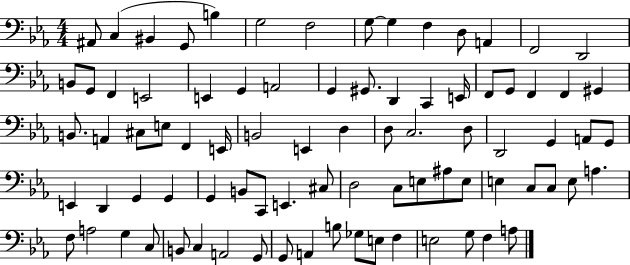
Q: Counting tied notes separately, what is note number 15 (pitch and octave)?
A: B2